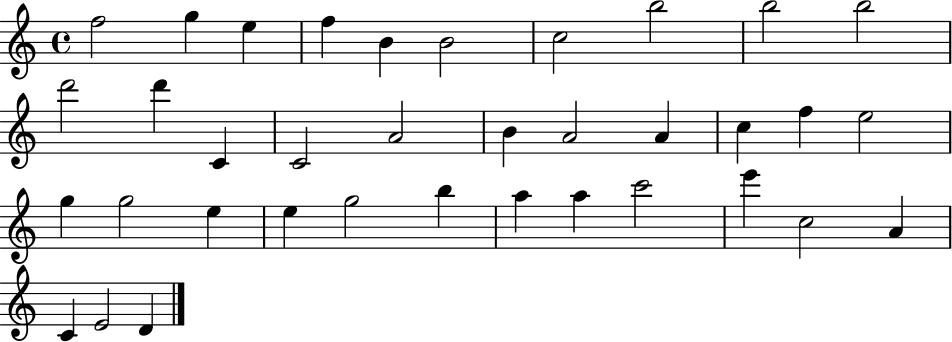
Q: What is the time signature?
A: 4/4